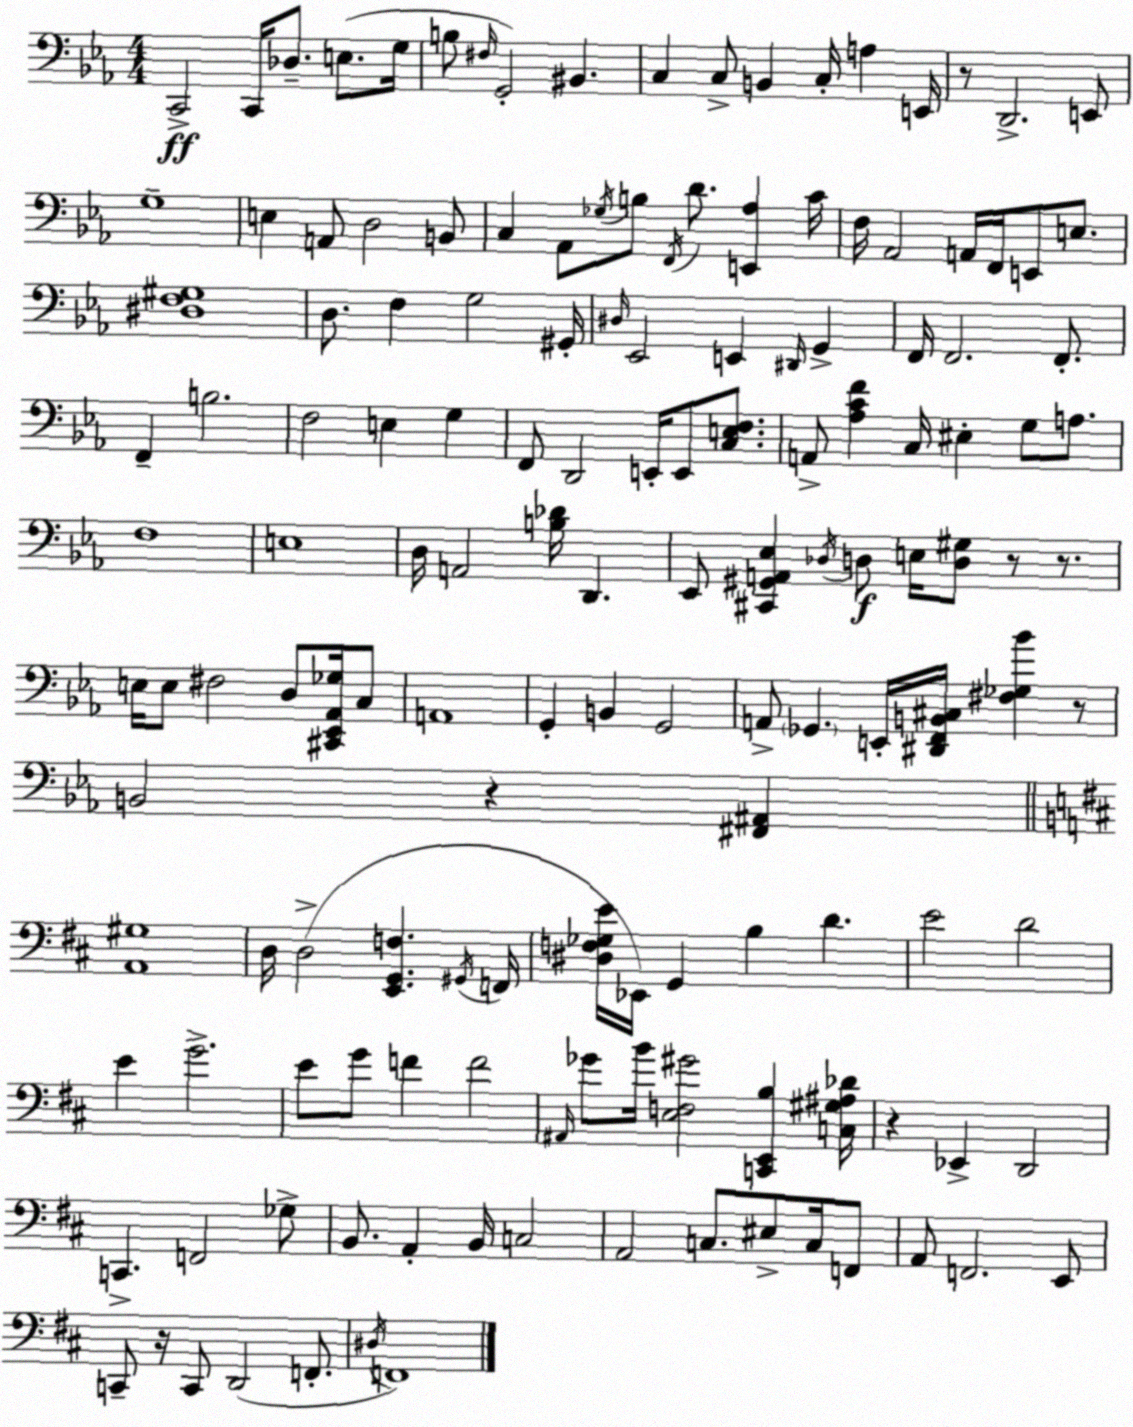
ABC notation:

X:1
T:
M:4/4
L:1/8
K:Cm clef=bass
!ff!!accent!C,,4 C,,/2 !tenuto!_D,3/2 (=E,3/2 G,/2 | =B, {^F,/2} .G,,4) ^B,,3 | C,2 !accent!C, =B,,2 .C,/2 =A,2 =E,,/2 | z !accent!D,,6 =E,, |
!tenuto!G,8 | =E,2 =A,, D,4 =B,, | C,2 A,, {/_G,/2} =B, {/F,,/2} D3/2 [=E,,A,]2 C/2 | F,/2 A,,4 =A,,/2 F,,/2 =E,, =E,3/2 |
[^D,F,^G,]8 | D,3/2 F,2 G,4 .^G,,/2 | {^D,/2} E,,4 =E,,2 {^D,,/2} !accent!G,,2 | F,,/2 F,,6 .F,,3/2 |
!tenuto!F,,2 =B,6 | F,4 =E,2 G,2 | F,, D,,4 .=E,,/2 =E,, [C,=E,F,]3/2 | !accent!=A,, [_A,CF]2 C,/2 .^E,2 G, =A,3/2 |
F,8 | =E,8 | D,/2 =A,,4 [=B,_D]/2 =D,,3 | E,, [^C,,^G,,=A,,E,]2 {/_D,/2} !f!=D, =E,/2 [=D,^G,] z z3/2 |
=E,/2 =E, ^F,4 D, [^C,,_E,,A,,_G,]/2 =C, | =A,,8 | .G,,2 =B,,2 G,,4 | !accent!=A,, _G,,3 .=E,,/2 [^D,,F,,=B,,^C,]/2 [^F,_G,_B]2 z |
=B,,4 z2 [^F,,^A,,]2 ||
K:D clef=bass
[A,,^G,]8 | D,/2 (!accent!D,4 [E,,G,,=F,]3 {/^G,,/2} =F,,/2 | [^D,=F,_G,E]/2 _E,,/2) =G,,2 B,2 =D3 | E4 D4 |
E2 !accent!G6 | E G =F2 =F4 | {^A,,/2} _G B/2 [E,=F,^G]4 [=C,,E,,B,]2 [=C,^G,^A,_D]/2 | z2 !accent!_E,,2 D,,4 |
!accent!=C,,3 =F,,4 !accent!_G, | B,,3/2 .A,,2 B,,/2 =C,4 | A,,4 =C,3/2 !accent!^E, =C,/2 =F,, | A,, =F,,6 E,, |
!tenuto!=C,, z/2 =C,, (D,,4 .=F,,3/2 | {/^D,/2} =F,,8) |]